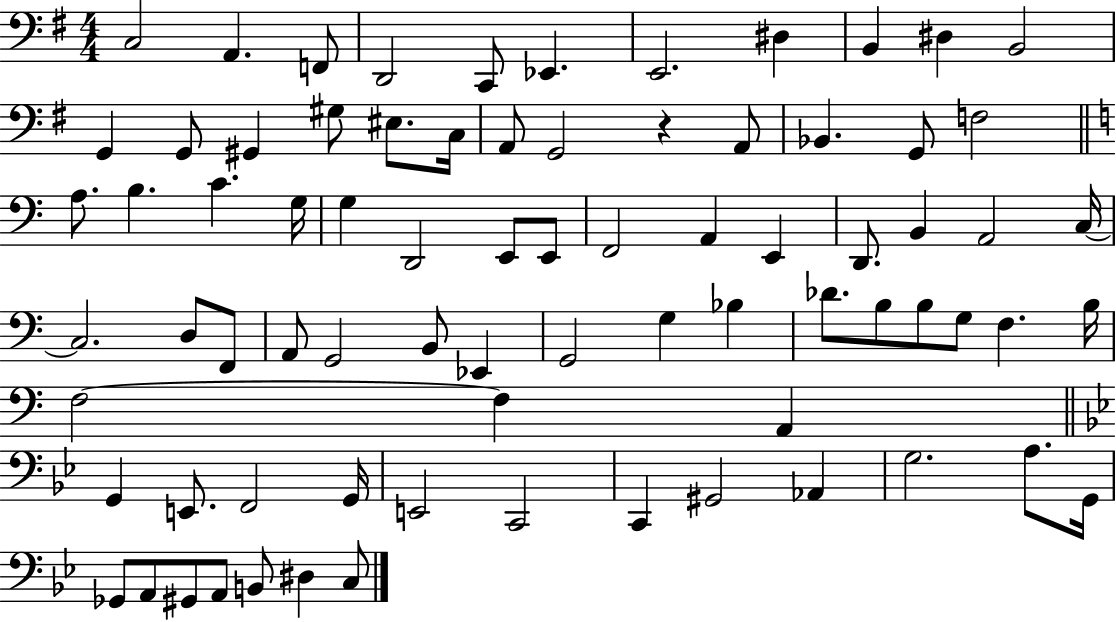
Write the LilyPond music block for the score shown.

{
  \clef bass
  \numericTimeSignature
  \time 4/4
  \key g \major
  c2 a,4. f,8 | d,2 c,8 ees,4. | e,2. dis4 | b,4 dis4 b,2 | \break g,4 g,8 gis,4 gis8 eis8. c16 | a,8 g,2 r4 a,8 | bes,4. g,8 f2 | \bar "||" \break \key c \major a8. b4. c'4. g16 | g4 d,2 e,8 e,8 | f,2 a,4 e,4 | d,8. b,4 a,2 c16~ | \break c2. d8 f,8 | a,8 g,2 b,8 ees,4 | g,2 g4 bes4 | des'8. b8 b8 g8 f4. b16 | \break f2~ f4 a,4 | \bar "||" \break \key bes \major g,4 e,8. f,2 g,16 | e,2 c,2 | c,4 gis,2 aes,4 | g2. a8. g,16 | \break ges,8 a,8 gis,8 a,8 b,8 dis4 c8 | \bar "|."
}